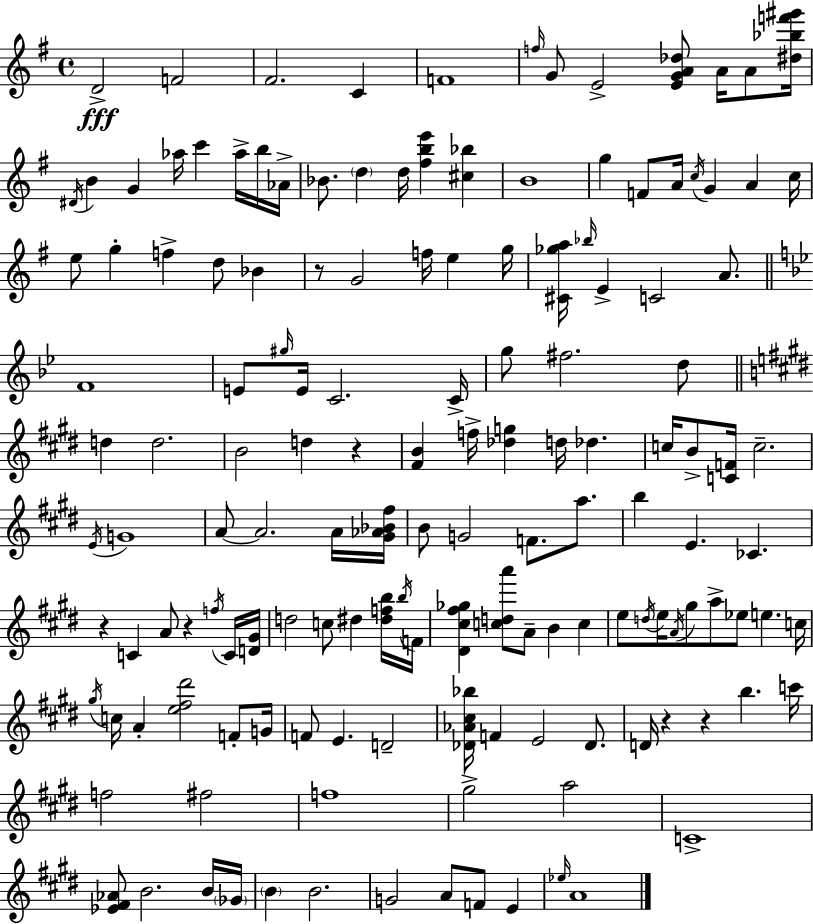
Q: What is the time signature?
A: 4/4